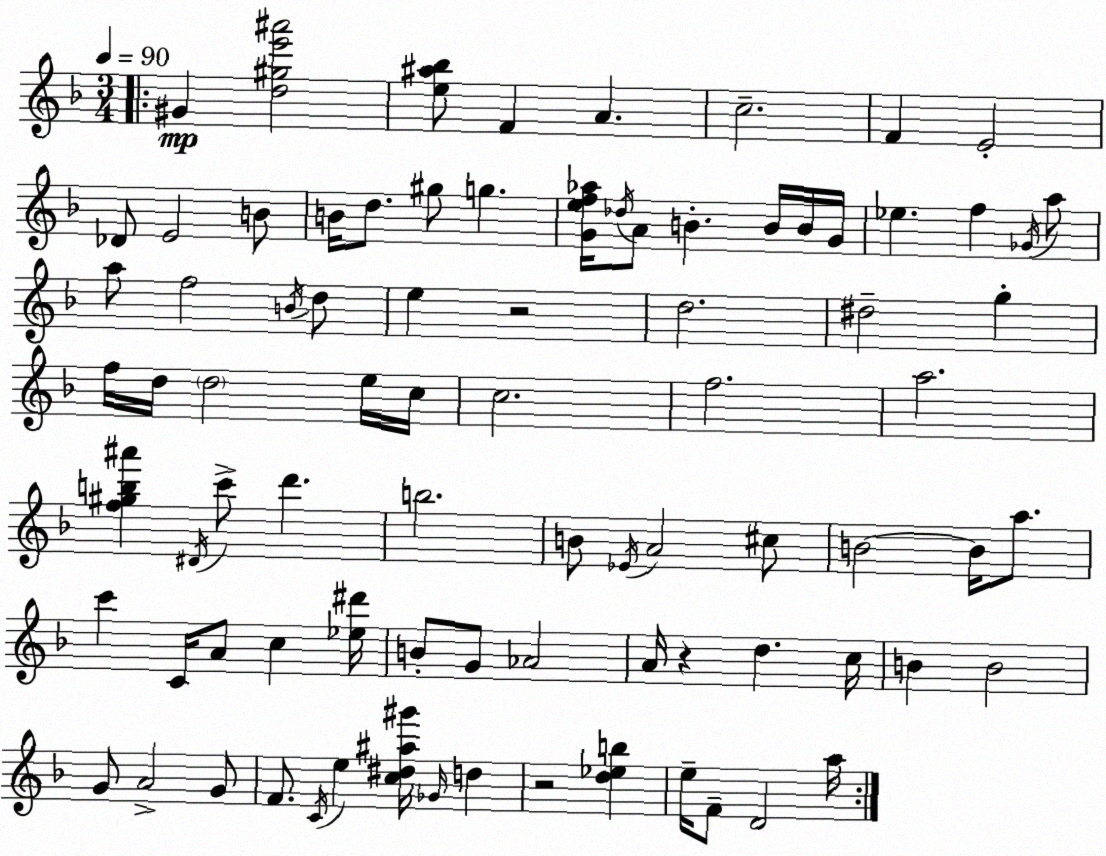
X:1
T:
M:3/4
L:1/8
Q:1/4=90
K:Dm
|: !mp!^G2 [d^ge'^a']4 | [e^ab] F2 =A3 | !tenuto!c6 | F2 .E4 |
_D E4 =B | =B/2 d3/2 ^g =g3 | [Gef_a]/2 {/_d/2} =A .=B3 =B/2 =B/2 G/2 | _e3 f2 {/_G/2} a |
a f4 {/=B/2} d | e2 z4 | d6 | !tenuto!^d4 .g2 |
f/2 d/2 d4 e/2 c/2 | c6 | f6 | a6 |
[f^g=b^a']2 {/^D/2} !accent!c' =d'3 | =b6 | =B {/_E/2} A4 ^c | =B4- =B/2 a3/2 |
c'2 C/2 A c2 [_e^d']/2 | .=B G _A4 | A/2 z2 d3 c/2 | =B2 =B4 |
G !accent!A4 G | F3/2 {/C/2} e2 [c^d^a^g']/2 {_G/2} =d2 | z4 [d_e=b]2 | !tenuto!e/2 !tenuto!F D4 a/2 :|